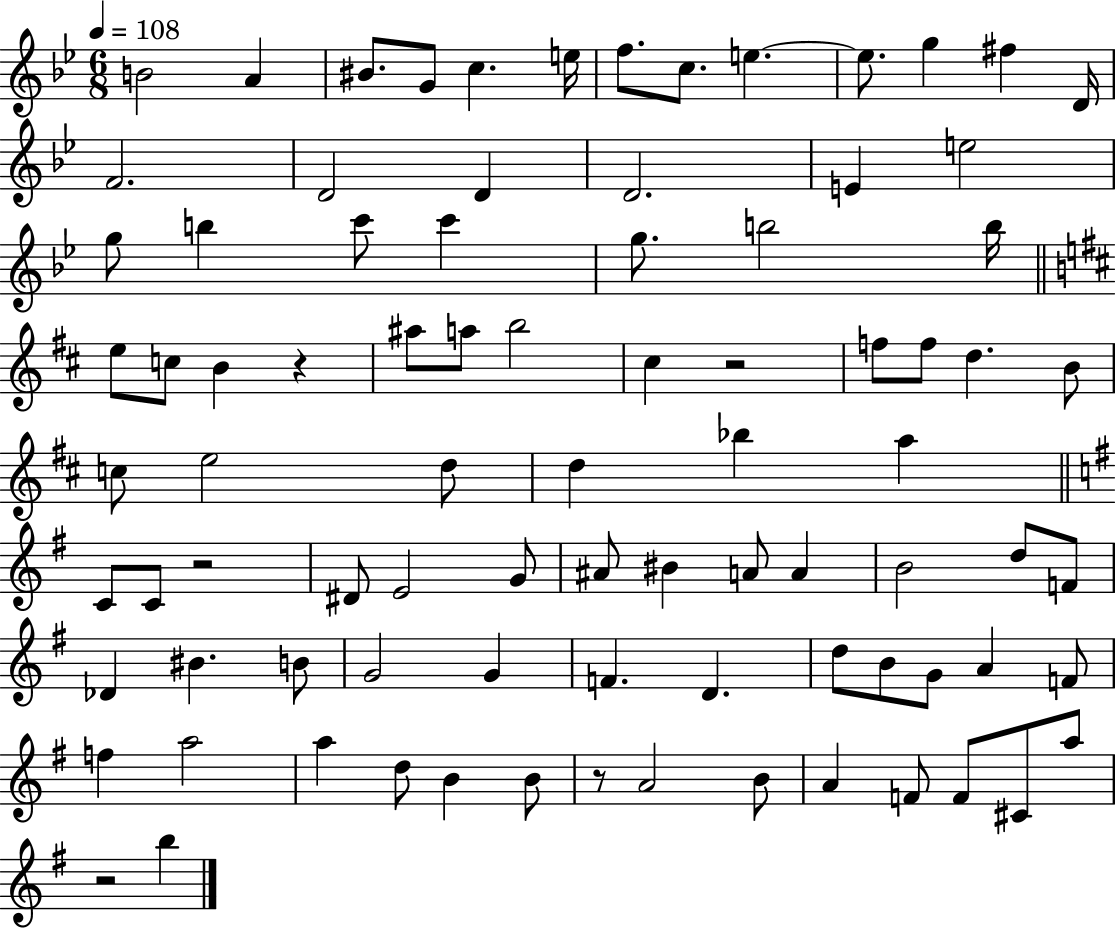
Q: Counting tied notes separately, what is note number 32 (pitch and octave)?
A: B5